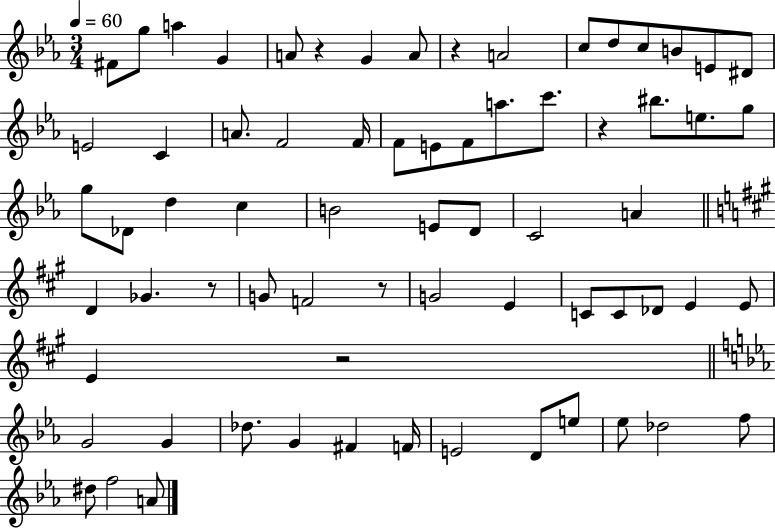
{
  \clef treble
  \numericTimeSignature
  \time 3/4
  \key ees \major
  \tempo 4 = 60
  fis'8 g''8 a''4 g'4 | a'8 r4 g'4 a'8 | r4 a'2 | c''8 d''8 c''8 b'8 e'8 dis'8 | \break e'2 c'4 | a'8. f'2 f'16 | f'8 e'8 f'8 a''8. c'''8. | r4 bis''8. e''8. g''8 | \break g''8 des'8 d''4 c''4 | b'2 e'8 d'8 | c'2 a'4 | \bar "||" \break \key a \major d'4 ges'4. r8 | g'8 f'2 r8 | g'2 e'4 | c'8 c'8 des'8 e'4 e'8 | \break e'4 r2 | \bar "||" \break \key ees \major g'2 g'4 | des''8. g'4 fis'4 f'16 | e'2 d'8 e''8 | ees''8 des''2 f''8 | \break dis''8 f''2 a'8 | \bar "|."
}